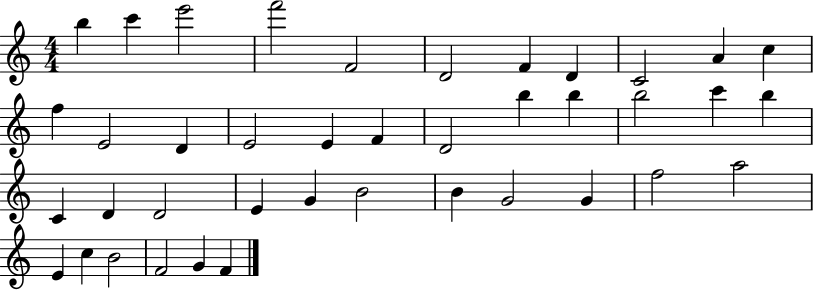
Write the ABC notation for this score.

X:1
T:
M:4/4
L:1/8
K:C
b2 c'2 e'4 | f'4 F4 | D4 F2 D2 | C4 A2 c2 |
f2 E4 D2 | E4 E2 F2 | D4 b2 b2 | b4 c'2 b2 |
C2 D2 D4 | E2 G2 B4 | B2 G4 G2 | f4 a4 |
E2 c2 B4 | F4 G2 F2 |]